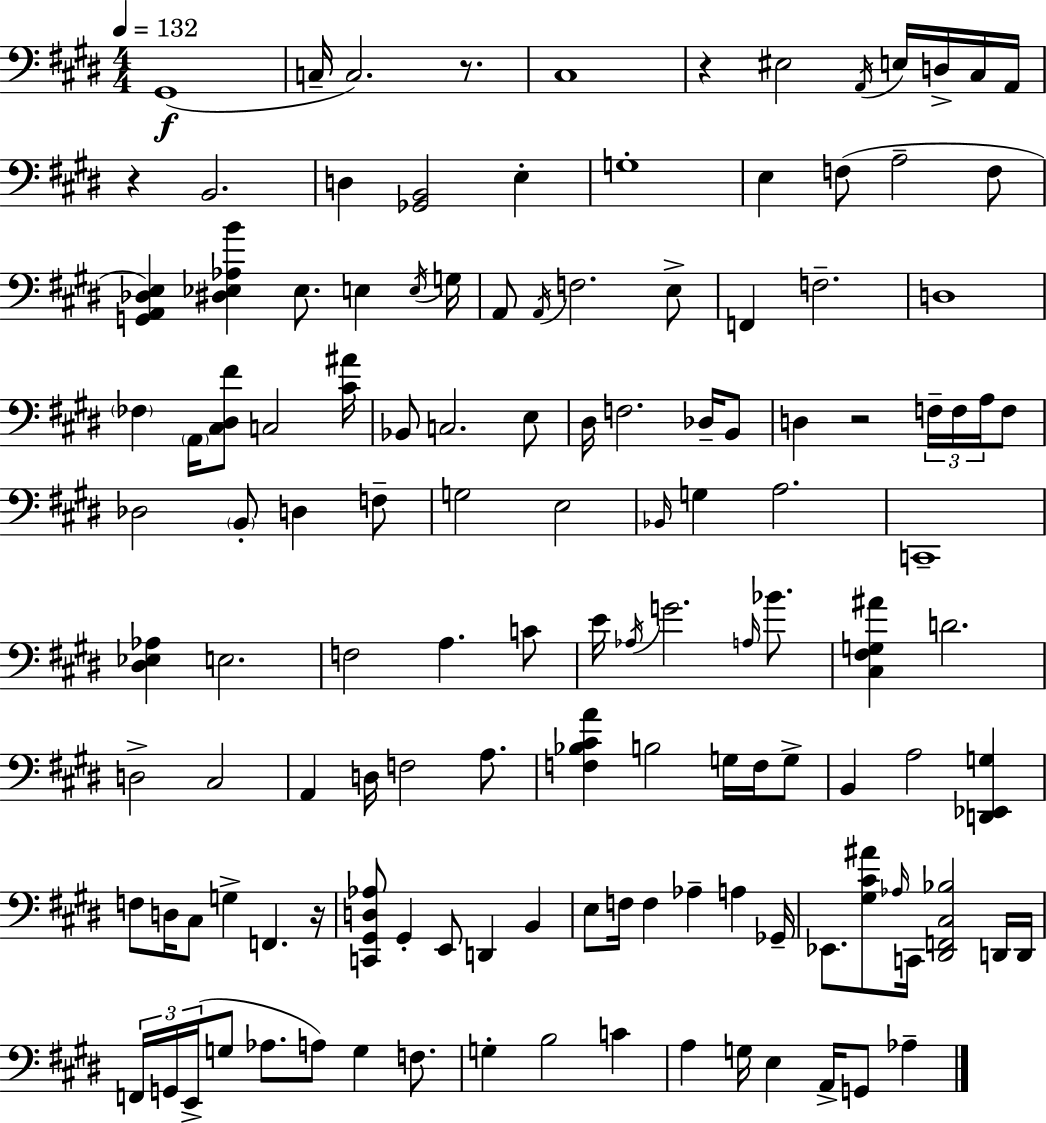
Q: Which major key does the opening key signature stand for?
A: E major